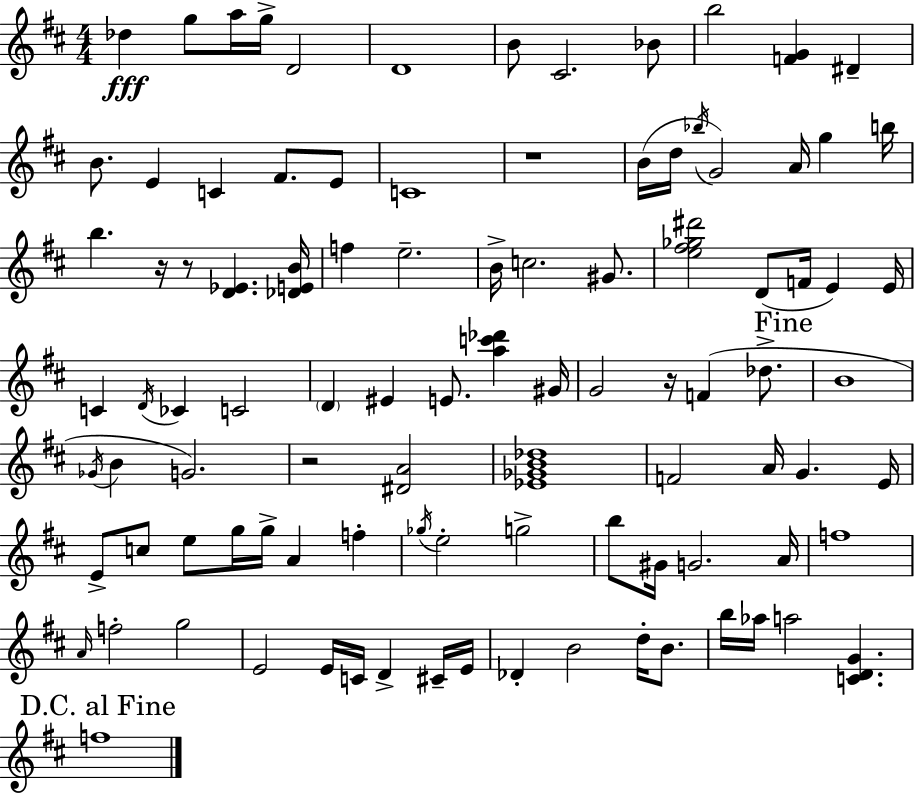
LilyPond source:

{
  \clef treble
  \numericTimeSignature
  \time 4/4
  \key d \major
  des''4\fff g''8 a''16 g''16-> d'2 | d'1 | b'8 cis'2. bes'8 | b''2 <f' g'>4 dis'4-- | \break b'8. e'4 c'4 fis'8. e'8 | c'1 | r1 | b'16( d''16 \acciaccatura { bes''16 }) g'2 a'16 g''4 b''16 | \break b''4. r16 r8 <d' ees'>4. <des' e' b'>16 | f''4 e''2.-- | b'16-> c''2. gis'8. | <e'' fis'' ges'' dis'''>2 d'8( f'16 e'4) e'16 | \break c'4 \acciaccatura { d'16 } ces'4 c'2 | \parenthesize d'4 eis'4 e'8. <a'' c''' des'''>4 gis'16 | g'2 r16 f'4( des''8.-> | \once \override Score.RehearsalMark.break-visibility = #begin-of-line-invisible \once \override Score.RehearsalMark.self-alignment-X = #RIGHT \mark "Fine" b'1 | \break \acciaccatura { ges'16 } b'4 g'2.) | r2 <dis' a'>2 | <ees' ges' b' des''>1 | f'2 a'16 g'4. e'16 | \break e'8-> c''8 e''8 g''16 g''16-> a'4 f''4-. | \acciaccatura { ges''16 } e''2-. g''2-> | b''8 gis'16 g'2. a'16 | f''1 | \break \grace { a'16 } f''2-. g''2 | e'2 e'16 c'16 d'4-> cis'16-- e'16 | des'4-. b'2 d''16-. b'8. | b''16 aes''16 a''2 <c' d' g'>4. | \break f''1 | \once \override Score.RehearsalMark.break-visibility = #begin-of-line-invisible \once \override Score.RehearsalMark.self-alignment-X = #RIGHT \mark "D.C. al Fine" \bar "|."
}